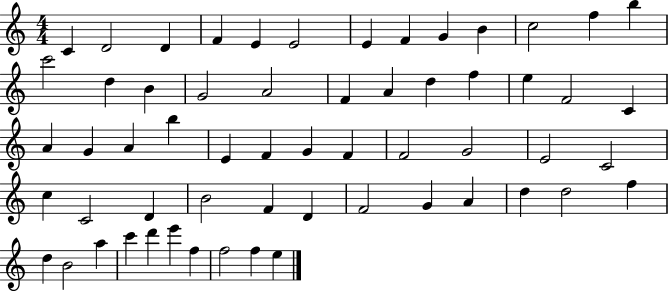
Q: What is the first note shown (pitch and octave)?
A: C4